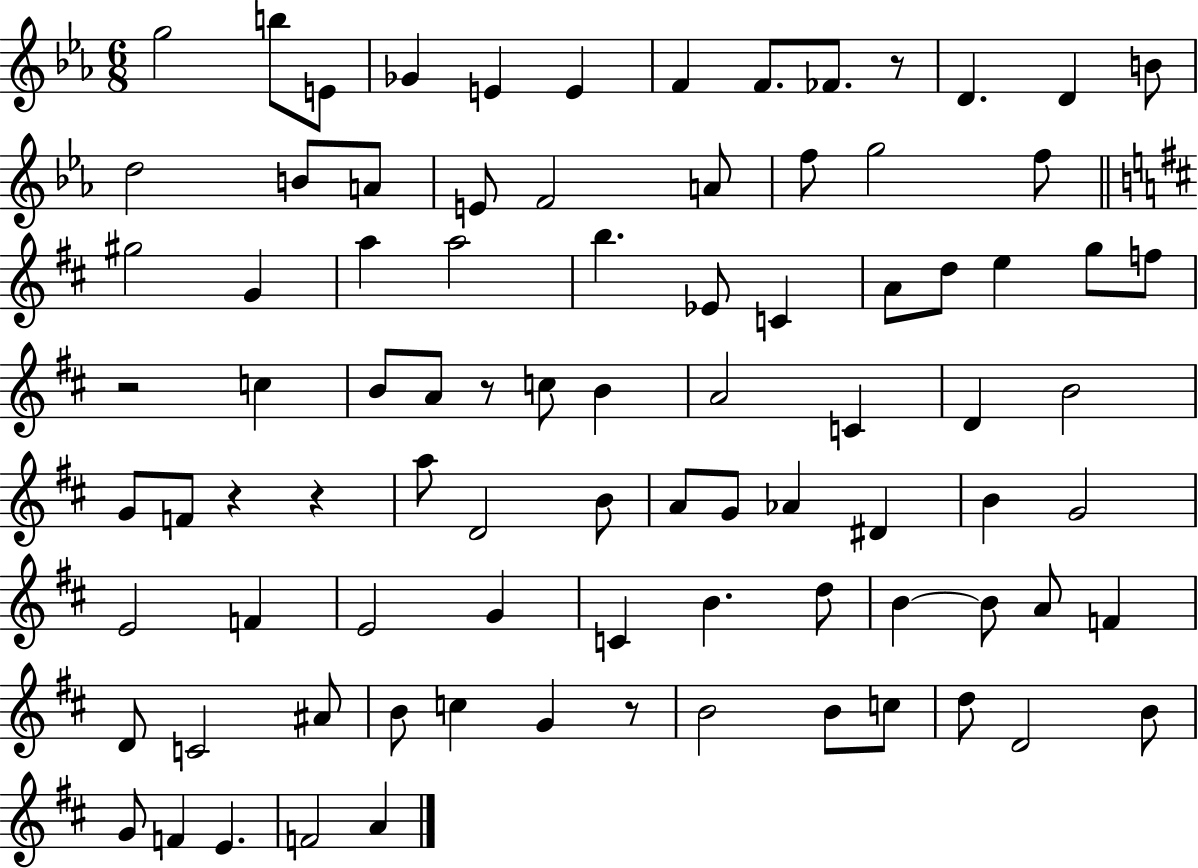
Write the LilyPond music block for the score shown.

{
  \clef treble
  \numericTimeSignature
  \time 6/8
  \key ees \major
  g''2 b''8 e'8 | ges'4 e'4 e'4 | f'4 f'8. fes'8. r8 | d'4. d'4 b'8 | \break d''2 b'8 a'8 | e'8 f'2 a'8 | f''8 g''2 f''8 | \bar "||" \break \key b \minor gis''2 g'4 | a''4 a''2 | b''4. ees'8 c'4 | a'8 d''8 e''4 g''8 f''8 | \break r2 c''4 | b'8 a'8 r8 c''8 b'4 | a'2 c'4 | d'4 b'2 | \break g'8 f'8 r4 r4 | a''8 d'2 b'8 | a'8 g'8 aes'4 dis'4 | b'4 g'2 | \break e'2 f'4 | e'2 g'4 | c'4 b'4. d''8 | b'4~ b'8 a'8 f'4 | \break d'8 c'2 ais'8 | b'8 c''4 g'4 r8 | b'2 b'8 c''8 | d''8 d'2 b'8 | \break g'8 f'4 e'4. | f'2 a'4 | \bar "|."
}